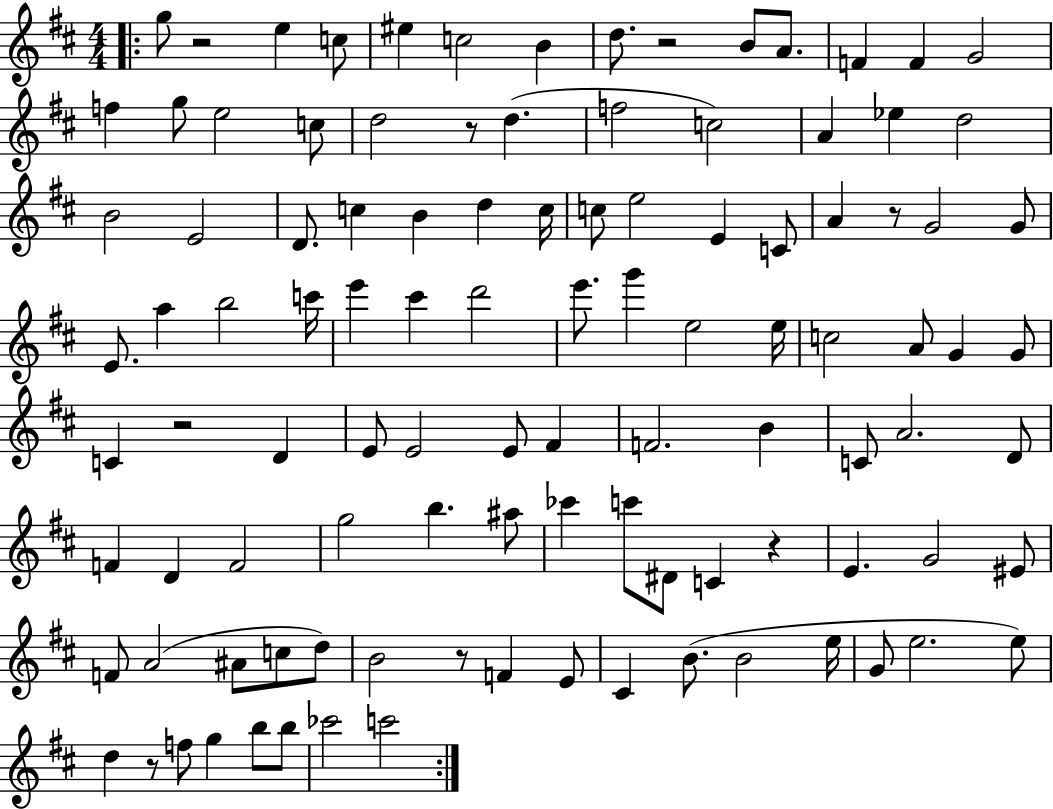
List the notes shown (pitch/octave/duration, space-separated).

G5/e R/h E5/q C5/e E#5/q C5/h B4/q D5/e. R/h B4/e A4/e. F4/q F4/q G4/h F5/q G5/e E5/h C5/e D5/h R/e D5/q. F5/h C5/h A4/q Eb5/q D5/h B4/h E4/h D4/e. C5/q B4/q D5/q C5/s C5/e E5/h E4/q C4/e A4/q R/e G4/h G4/e E4/e. A5/q B5/h C6/s E6/q C#6/q D6/h E6/e. G6/q E5/h E5/s C5/h A4/e G4/q G4/e C4/q R/h D4/q E4/e E4/h E4/e F#4/q F4/h. B4/q C4/e A4/h. D4/e F4/q D4/q F4/h G5/h B5/q. A#5/e Cb6/q C6/e D#4/e C4/q R/q E4/q. G4/h E#4/e F4/e A4/h A#4/e C5/e D5/e B4/h R/e F4/q E4/e C#4/q B4/e. B4/h E5/s G4/e E5/h. E5/e D5/q R/e F5/e G5/q B5/e B5/e Cb6/h C6/h